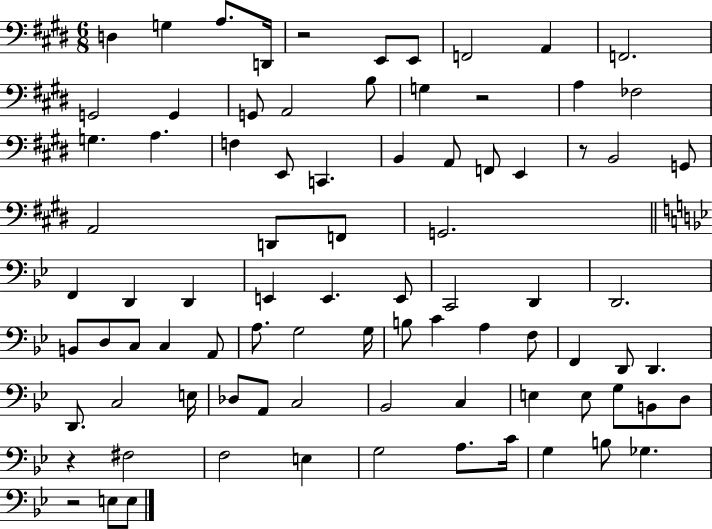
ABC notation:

X:1
T:
M:6/8
L:1/8
K:E clef=bass
=D,2 =G,2 A,3/2 =D,,/2 | z4 E,, E,, | =F,,4 A,,2 | =F,,6 |
=G,,4 =G,,2 | =G,, A,,4 B, | =G,2 z4 | A,2 _F,4 |
=G,3 A,3 | =F,2 E,, =C,,3 | B,,2 A,, =F,, E,,2 | z B,,4 =G,, |
A,,4 =D,, =F,, | =G,,6 ||
K:Gm clef=bass
F,,2 D,,2 D,,2 | =E,,2 =E,,3 =E,, | C,,4 D,,2 | D,,6 |
=B,, D, C, C,2 A,, | A,3/2 G,4 G,/2 | =B, C2 A,2 F, | F,,2 D,, D,,3 |
D,,3/2 C,4 =E,/2 | _D, A,, C,4 | B,,4 C,2 | =E,2 =E, G, =B,, D, |
z2 ^F,4 | F,4 =E,2 | G,4 A,3/2 C/2 | G,2 =B, _G,3 |
z4 =E, =E, |]